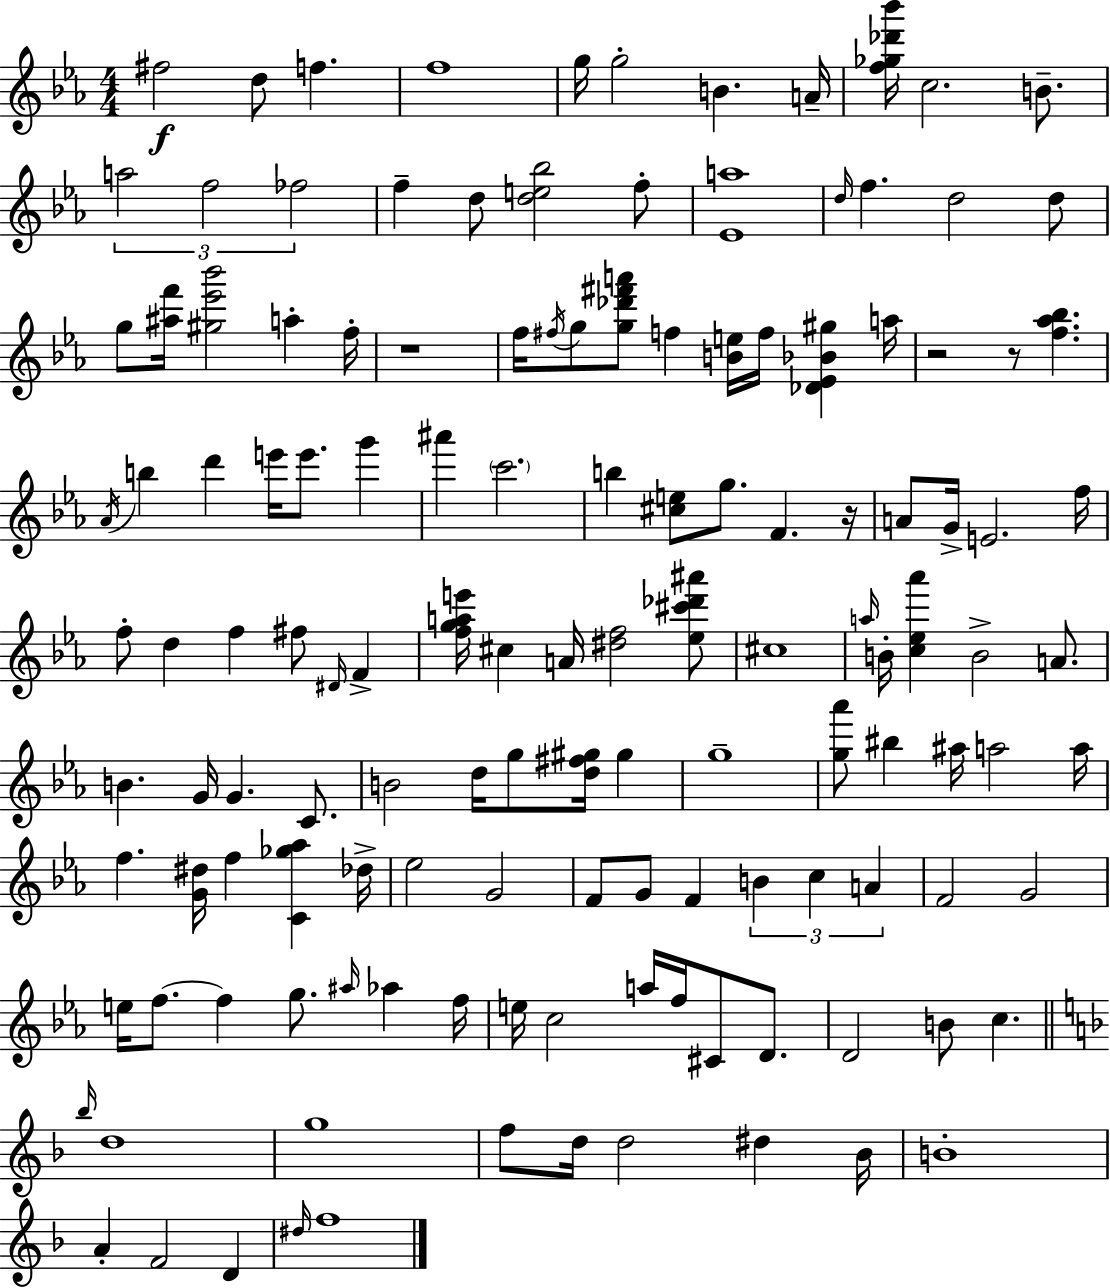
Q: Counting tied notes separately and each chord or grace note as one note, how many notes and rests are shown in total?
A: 135